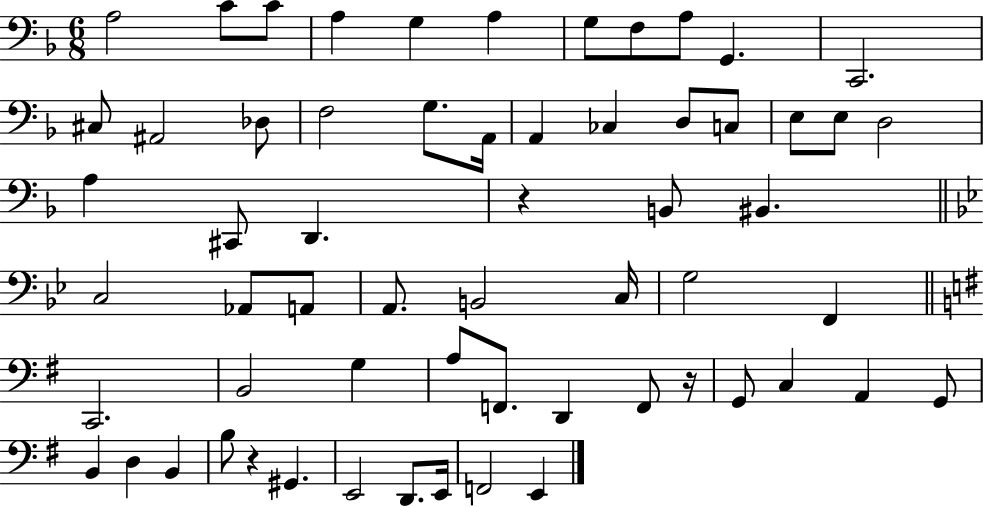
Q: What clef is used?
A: bass